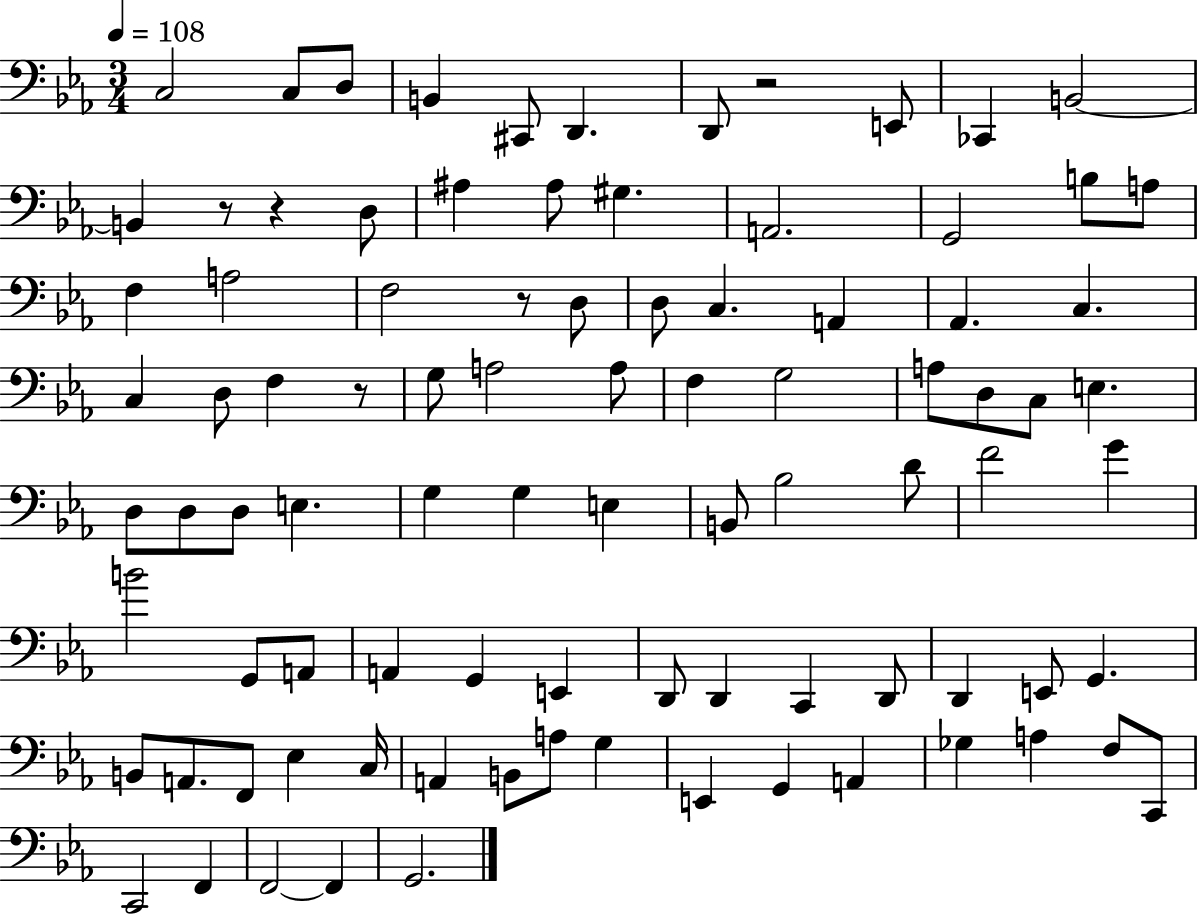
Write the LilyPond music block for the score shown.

{
  \clef bass
  \numericTimeSignature
  \time 3/4
  \key ees \major
  \tempo 4 = 108
  c2 c8 d8 | b,4 cis,8 d,4. | d,8 r2 e,8 | ces,4 b,2~ | \break b,4 r8 r4 d8 | ais4 ais8 gis4. | a,2. | g,2 b8 a8 | \break f4 a2 | f2 r8 d8 | d8 c4. a,4 | aes,4. c4. | \break c4 d8 f4 r8 | g8 a2 a8 | f4 g2 | a8 d8 c8 e4. | \break d8 d8 d8 e4. | g4 g4 e4 | b,8 bes2 d'8 | f'2 g'4 | \break b'2 g,8 a,8 | a,4 g,4 e,4 | d,8 d,4 c,4 d,8 | d,4 e,8 g,4. | \break b,8 a,8. f,8 ees4 c16 | a,4 b,8 a8 g4 | e,4 g,4 a,4 | ges4 a4 f8 c,8 | \break c,2 f,4 | f,2~ f,4 | g,2. | \bar "|."
}